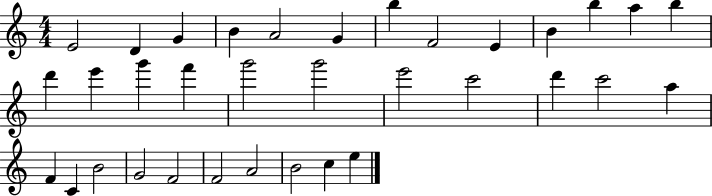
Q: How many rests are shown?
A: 0